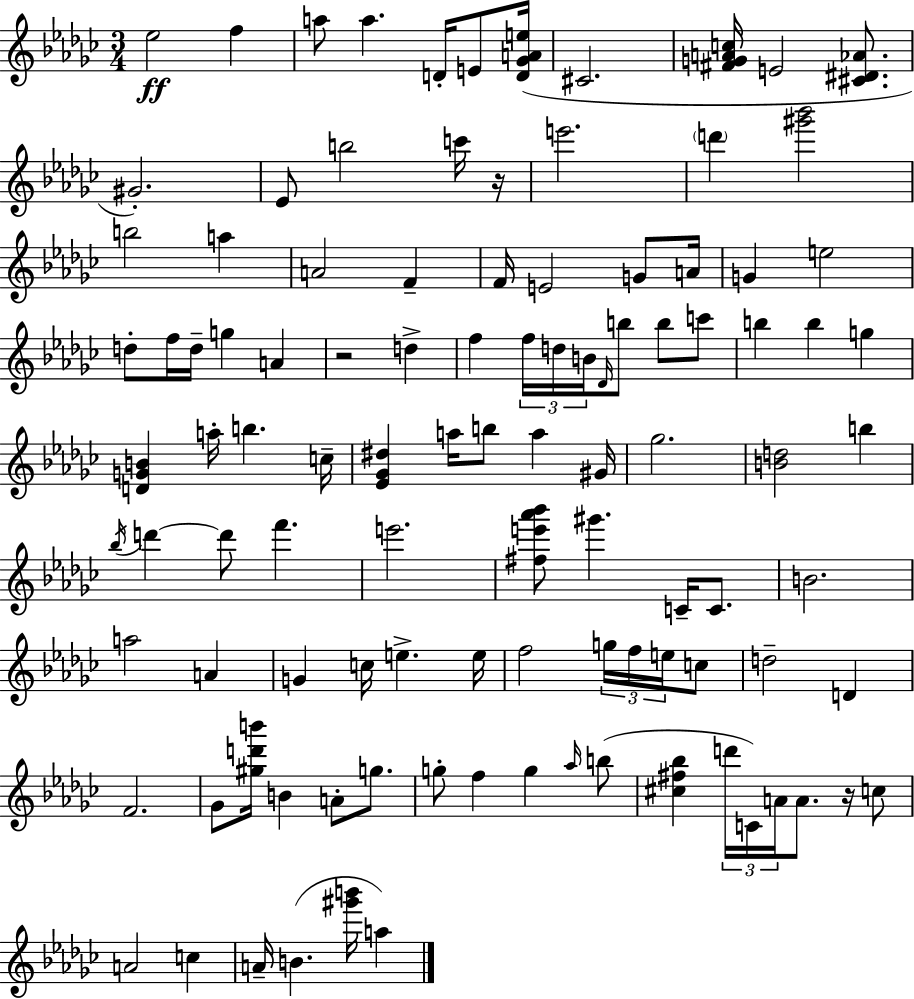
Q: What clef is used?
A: treble